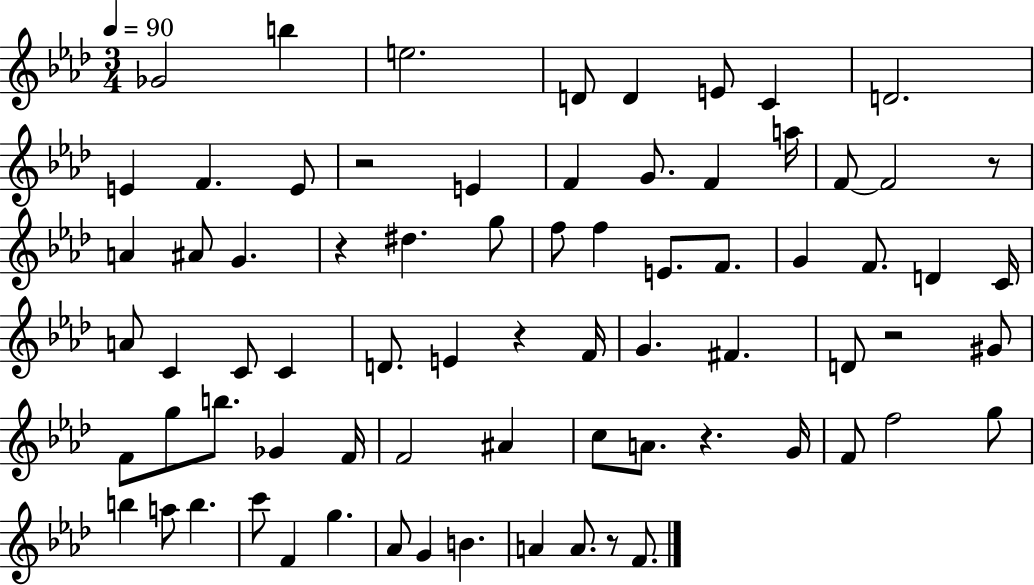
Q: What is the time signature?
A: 3/4